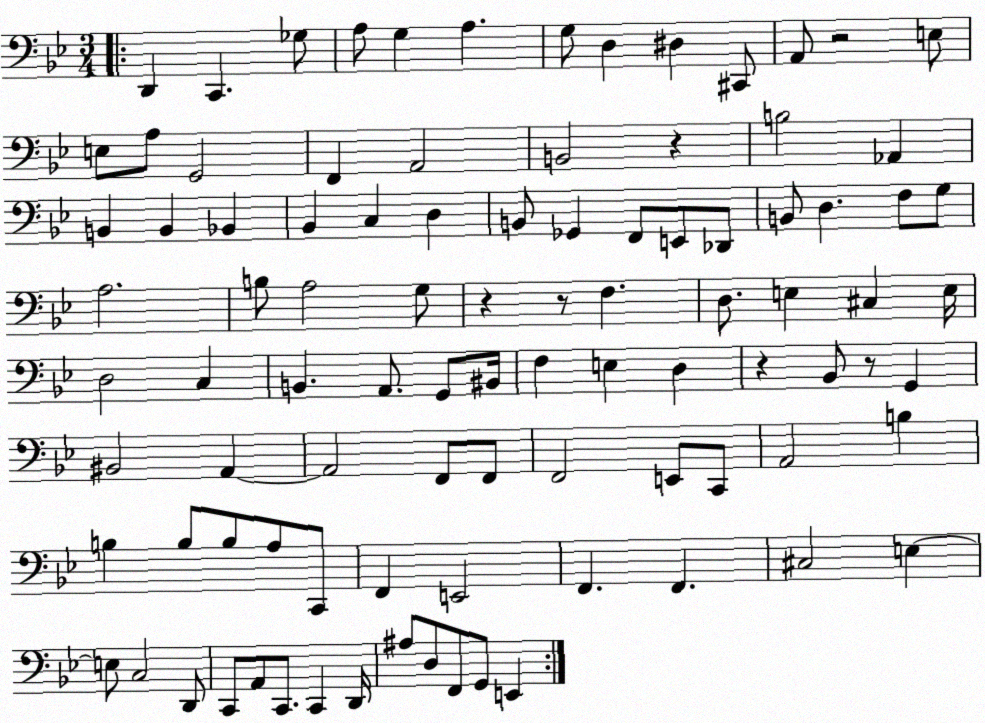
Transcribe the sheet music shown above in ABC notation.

X:1
T:
M:3/4
L:1/8
K:Bb clef=bass
|: D,,2 C,,3 _G, | A, G,2 A,3 | G, D,2 ^D,2 ^C,, | A,, z4 =E, |
=E, A, G,,4 | F,,2 A,,4 | =B,,4 z2 | =B,4 _A,,2 |
=B,,2 =B,,2 _B,,2 | B,,2 C,2 D,2 | =B,, _G,,2 F,, =E,, _D,, | =B,, D,3 F, G, |
A,6 | =B, A,4 G, | z2 z F,3 | D,3/2 =E,2 ^C,2 =E,/2 |
D,4 C,2 | =B,,3 A,,3/2 G,, ^B,,/2 | F,2 =E,2 D,2 | z2 B,, z G,,2 |
^B,,4 A,,2- | A,,4 F,, F,, | F,,4 =E,, C,, | A,,4 =B,2 |
=B,2 =B, =B, A, C,, | F,,2 =E,,4 | F,,3 F,,3 | ^C,4 =E,2- |
=E, C,4 D,, | C,, A,, C,,3/2 C,,2 D,,/2 | ^A, D, F,, G,, =E,,2 :|